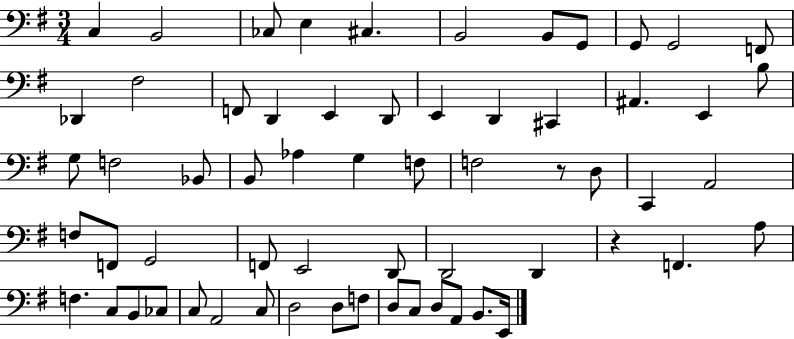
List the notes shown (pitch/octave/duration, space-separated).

C3/q B2/h Cb3/e E3/q C#3/q. B2/h B2/e G2/e G2/e G2/h F2/e Db2/q F#3/h F2/e D2/q E2/q D2/e E2/q D2/q C#2/q A#2/q. E2/q B3/e G3/e F3/h Bb2/e B2/e Ab3/q G3/q F3/e F3/h R/e D3/e C2/q A2/h F3/e F2/e G2/h F2/e E2/h D2/e D2/h D2/q R/q F2/q. A3/e F3/q. C3/e B2/e Cb3/e C3/e A2/h C3/e D3/h D3/e F3/e D3/e C3/e D3/e A2/e B2/e. E2/s